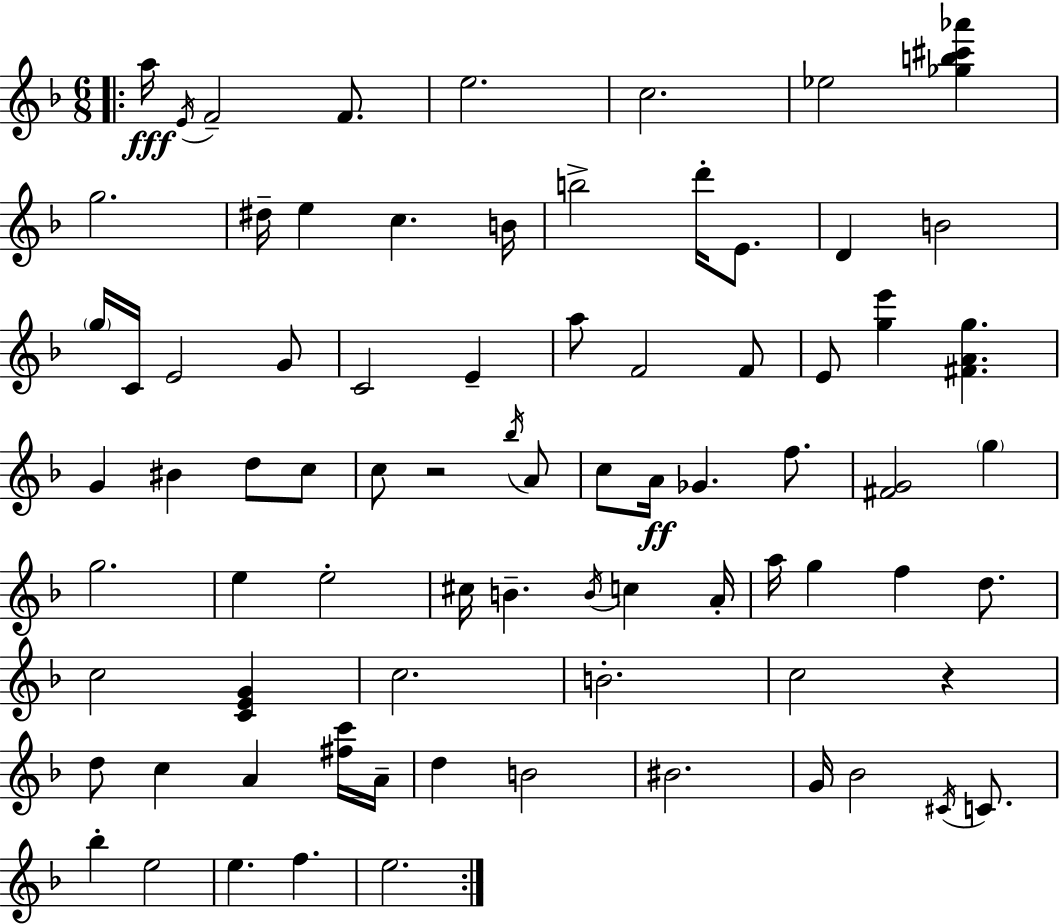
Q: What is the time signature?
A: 6/8